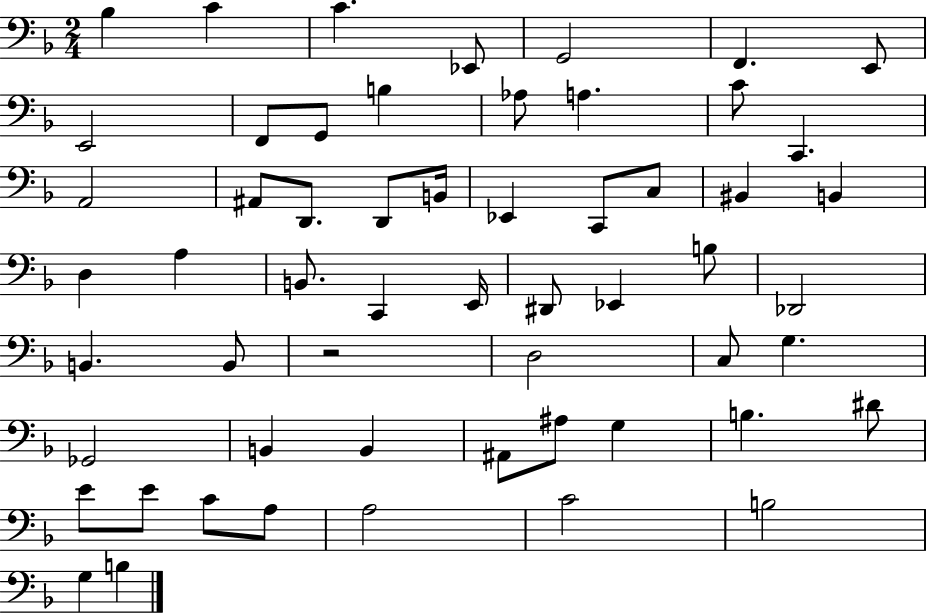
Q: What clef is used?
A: bass